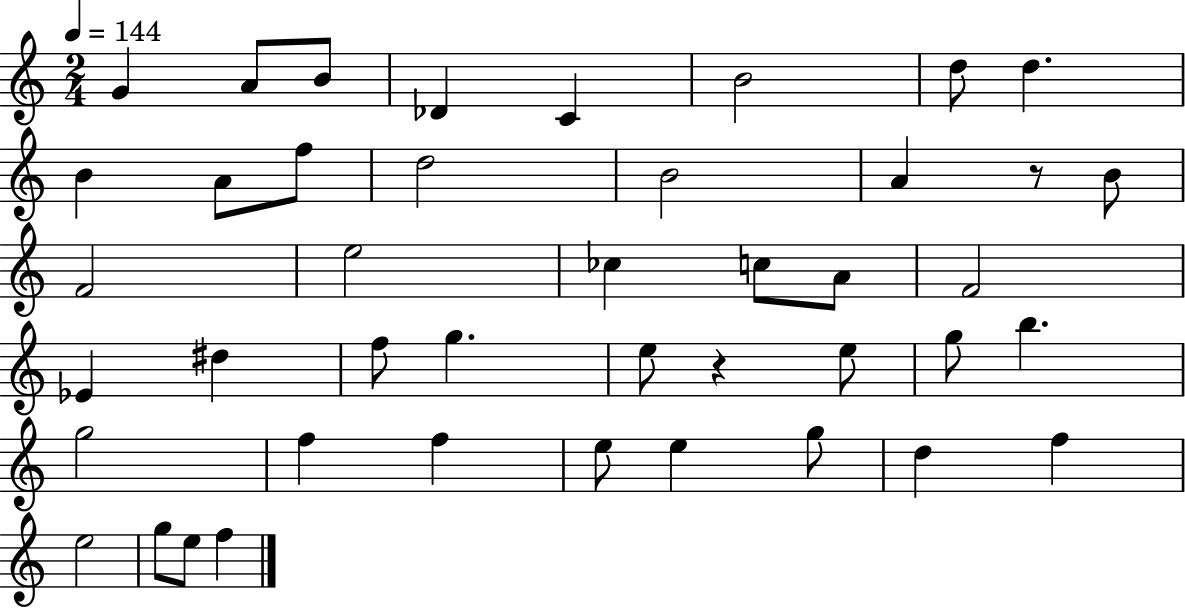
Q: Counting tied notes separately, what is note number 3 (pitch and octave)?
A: B4